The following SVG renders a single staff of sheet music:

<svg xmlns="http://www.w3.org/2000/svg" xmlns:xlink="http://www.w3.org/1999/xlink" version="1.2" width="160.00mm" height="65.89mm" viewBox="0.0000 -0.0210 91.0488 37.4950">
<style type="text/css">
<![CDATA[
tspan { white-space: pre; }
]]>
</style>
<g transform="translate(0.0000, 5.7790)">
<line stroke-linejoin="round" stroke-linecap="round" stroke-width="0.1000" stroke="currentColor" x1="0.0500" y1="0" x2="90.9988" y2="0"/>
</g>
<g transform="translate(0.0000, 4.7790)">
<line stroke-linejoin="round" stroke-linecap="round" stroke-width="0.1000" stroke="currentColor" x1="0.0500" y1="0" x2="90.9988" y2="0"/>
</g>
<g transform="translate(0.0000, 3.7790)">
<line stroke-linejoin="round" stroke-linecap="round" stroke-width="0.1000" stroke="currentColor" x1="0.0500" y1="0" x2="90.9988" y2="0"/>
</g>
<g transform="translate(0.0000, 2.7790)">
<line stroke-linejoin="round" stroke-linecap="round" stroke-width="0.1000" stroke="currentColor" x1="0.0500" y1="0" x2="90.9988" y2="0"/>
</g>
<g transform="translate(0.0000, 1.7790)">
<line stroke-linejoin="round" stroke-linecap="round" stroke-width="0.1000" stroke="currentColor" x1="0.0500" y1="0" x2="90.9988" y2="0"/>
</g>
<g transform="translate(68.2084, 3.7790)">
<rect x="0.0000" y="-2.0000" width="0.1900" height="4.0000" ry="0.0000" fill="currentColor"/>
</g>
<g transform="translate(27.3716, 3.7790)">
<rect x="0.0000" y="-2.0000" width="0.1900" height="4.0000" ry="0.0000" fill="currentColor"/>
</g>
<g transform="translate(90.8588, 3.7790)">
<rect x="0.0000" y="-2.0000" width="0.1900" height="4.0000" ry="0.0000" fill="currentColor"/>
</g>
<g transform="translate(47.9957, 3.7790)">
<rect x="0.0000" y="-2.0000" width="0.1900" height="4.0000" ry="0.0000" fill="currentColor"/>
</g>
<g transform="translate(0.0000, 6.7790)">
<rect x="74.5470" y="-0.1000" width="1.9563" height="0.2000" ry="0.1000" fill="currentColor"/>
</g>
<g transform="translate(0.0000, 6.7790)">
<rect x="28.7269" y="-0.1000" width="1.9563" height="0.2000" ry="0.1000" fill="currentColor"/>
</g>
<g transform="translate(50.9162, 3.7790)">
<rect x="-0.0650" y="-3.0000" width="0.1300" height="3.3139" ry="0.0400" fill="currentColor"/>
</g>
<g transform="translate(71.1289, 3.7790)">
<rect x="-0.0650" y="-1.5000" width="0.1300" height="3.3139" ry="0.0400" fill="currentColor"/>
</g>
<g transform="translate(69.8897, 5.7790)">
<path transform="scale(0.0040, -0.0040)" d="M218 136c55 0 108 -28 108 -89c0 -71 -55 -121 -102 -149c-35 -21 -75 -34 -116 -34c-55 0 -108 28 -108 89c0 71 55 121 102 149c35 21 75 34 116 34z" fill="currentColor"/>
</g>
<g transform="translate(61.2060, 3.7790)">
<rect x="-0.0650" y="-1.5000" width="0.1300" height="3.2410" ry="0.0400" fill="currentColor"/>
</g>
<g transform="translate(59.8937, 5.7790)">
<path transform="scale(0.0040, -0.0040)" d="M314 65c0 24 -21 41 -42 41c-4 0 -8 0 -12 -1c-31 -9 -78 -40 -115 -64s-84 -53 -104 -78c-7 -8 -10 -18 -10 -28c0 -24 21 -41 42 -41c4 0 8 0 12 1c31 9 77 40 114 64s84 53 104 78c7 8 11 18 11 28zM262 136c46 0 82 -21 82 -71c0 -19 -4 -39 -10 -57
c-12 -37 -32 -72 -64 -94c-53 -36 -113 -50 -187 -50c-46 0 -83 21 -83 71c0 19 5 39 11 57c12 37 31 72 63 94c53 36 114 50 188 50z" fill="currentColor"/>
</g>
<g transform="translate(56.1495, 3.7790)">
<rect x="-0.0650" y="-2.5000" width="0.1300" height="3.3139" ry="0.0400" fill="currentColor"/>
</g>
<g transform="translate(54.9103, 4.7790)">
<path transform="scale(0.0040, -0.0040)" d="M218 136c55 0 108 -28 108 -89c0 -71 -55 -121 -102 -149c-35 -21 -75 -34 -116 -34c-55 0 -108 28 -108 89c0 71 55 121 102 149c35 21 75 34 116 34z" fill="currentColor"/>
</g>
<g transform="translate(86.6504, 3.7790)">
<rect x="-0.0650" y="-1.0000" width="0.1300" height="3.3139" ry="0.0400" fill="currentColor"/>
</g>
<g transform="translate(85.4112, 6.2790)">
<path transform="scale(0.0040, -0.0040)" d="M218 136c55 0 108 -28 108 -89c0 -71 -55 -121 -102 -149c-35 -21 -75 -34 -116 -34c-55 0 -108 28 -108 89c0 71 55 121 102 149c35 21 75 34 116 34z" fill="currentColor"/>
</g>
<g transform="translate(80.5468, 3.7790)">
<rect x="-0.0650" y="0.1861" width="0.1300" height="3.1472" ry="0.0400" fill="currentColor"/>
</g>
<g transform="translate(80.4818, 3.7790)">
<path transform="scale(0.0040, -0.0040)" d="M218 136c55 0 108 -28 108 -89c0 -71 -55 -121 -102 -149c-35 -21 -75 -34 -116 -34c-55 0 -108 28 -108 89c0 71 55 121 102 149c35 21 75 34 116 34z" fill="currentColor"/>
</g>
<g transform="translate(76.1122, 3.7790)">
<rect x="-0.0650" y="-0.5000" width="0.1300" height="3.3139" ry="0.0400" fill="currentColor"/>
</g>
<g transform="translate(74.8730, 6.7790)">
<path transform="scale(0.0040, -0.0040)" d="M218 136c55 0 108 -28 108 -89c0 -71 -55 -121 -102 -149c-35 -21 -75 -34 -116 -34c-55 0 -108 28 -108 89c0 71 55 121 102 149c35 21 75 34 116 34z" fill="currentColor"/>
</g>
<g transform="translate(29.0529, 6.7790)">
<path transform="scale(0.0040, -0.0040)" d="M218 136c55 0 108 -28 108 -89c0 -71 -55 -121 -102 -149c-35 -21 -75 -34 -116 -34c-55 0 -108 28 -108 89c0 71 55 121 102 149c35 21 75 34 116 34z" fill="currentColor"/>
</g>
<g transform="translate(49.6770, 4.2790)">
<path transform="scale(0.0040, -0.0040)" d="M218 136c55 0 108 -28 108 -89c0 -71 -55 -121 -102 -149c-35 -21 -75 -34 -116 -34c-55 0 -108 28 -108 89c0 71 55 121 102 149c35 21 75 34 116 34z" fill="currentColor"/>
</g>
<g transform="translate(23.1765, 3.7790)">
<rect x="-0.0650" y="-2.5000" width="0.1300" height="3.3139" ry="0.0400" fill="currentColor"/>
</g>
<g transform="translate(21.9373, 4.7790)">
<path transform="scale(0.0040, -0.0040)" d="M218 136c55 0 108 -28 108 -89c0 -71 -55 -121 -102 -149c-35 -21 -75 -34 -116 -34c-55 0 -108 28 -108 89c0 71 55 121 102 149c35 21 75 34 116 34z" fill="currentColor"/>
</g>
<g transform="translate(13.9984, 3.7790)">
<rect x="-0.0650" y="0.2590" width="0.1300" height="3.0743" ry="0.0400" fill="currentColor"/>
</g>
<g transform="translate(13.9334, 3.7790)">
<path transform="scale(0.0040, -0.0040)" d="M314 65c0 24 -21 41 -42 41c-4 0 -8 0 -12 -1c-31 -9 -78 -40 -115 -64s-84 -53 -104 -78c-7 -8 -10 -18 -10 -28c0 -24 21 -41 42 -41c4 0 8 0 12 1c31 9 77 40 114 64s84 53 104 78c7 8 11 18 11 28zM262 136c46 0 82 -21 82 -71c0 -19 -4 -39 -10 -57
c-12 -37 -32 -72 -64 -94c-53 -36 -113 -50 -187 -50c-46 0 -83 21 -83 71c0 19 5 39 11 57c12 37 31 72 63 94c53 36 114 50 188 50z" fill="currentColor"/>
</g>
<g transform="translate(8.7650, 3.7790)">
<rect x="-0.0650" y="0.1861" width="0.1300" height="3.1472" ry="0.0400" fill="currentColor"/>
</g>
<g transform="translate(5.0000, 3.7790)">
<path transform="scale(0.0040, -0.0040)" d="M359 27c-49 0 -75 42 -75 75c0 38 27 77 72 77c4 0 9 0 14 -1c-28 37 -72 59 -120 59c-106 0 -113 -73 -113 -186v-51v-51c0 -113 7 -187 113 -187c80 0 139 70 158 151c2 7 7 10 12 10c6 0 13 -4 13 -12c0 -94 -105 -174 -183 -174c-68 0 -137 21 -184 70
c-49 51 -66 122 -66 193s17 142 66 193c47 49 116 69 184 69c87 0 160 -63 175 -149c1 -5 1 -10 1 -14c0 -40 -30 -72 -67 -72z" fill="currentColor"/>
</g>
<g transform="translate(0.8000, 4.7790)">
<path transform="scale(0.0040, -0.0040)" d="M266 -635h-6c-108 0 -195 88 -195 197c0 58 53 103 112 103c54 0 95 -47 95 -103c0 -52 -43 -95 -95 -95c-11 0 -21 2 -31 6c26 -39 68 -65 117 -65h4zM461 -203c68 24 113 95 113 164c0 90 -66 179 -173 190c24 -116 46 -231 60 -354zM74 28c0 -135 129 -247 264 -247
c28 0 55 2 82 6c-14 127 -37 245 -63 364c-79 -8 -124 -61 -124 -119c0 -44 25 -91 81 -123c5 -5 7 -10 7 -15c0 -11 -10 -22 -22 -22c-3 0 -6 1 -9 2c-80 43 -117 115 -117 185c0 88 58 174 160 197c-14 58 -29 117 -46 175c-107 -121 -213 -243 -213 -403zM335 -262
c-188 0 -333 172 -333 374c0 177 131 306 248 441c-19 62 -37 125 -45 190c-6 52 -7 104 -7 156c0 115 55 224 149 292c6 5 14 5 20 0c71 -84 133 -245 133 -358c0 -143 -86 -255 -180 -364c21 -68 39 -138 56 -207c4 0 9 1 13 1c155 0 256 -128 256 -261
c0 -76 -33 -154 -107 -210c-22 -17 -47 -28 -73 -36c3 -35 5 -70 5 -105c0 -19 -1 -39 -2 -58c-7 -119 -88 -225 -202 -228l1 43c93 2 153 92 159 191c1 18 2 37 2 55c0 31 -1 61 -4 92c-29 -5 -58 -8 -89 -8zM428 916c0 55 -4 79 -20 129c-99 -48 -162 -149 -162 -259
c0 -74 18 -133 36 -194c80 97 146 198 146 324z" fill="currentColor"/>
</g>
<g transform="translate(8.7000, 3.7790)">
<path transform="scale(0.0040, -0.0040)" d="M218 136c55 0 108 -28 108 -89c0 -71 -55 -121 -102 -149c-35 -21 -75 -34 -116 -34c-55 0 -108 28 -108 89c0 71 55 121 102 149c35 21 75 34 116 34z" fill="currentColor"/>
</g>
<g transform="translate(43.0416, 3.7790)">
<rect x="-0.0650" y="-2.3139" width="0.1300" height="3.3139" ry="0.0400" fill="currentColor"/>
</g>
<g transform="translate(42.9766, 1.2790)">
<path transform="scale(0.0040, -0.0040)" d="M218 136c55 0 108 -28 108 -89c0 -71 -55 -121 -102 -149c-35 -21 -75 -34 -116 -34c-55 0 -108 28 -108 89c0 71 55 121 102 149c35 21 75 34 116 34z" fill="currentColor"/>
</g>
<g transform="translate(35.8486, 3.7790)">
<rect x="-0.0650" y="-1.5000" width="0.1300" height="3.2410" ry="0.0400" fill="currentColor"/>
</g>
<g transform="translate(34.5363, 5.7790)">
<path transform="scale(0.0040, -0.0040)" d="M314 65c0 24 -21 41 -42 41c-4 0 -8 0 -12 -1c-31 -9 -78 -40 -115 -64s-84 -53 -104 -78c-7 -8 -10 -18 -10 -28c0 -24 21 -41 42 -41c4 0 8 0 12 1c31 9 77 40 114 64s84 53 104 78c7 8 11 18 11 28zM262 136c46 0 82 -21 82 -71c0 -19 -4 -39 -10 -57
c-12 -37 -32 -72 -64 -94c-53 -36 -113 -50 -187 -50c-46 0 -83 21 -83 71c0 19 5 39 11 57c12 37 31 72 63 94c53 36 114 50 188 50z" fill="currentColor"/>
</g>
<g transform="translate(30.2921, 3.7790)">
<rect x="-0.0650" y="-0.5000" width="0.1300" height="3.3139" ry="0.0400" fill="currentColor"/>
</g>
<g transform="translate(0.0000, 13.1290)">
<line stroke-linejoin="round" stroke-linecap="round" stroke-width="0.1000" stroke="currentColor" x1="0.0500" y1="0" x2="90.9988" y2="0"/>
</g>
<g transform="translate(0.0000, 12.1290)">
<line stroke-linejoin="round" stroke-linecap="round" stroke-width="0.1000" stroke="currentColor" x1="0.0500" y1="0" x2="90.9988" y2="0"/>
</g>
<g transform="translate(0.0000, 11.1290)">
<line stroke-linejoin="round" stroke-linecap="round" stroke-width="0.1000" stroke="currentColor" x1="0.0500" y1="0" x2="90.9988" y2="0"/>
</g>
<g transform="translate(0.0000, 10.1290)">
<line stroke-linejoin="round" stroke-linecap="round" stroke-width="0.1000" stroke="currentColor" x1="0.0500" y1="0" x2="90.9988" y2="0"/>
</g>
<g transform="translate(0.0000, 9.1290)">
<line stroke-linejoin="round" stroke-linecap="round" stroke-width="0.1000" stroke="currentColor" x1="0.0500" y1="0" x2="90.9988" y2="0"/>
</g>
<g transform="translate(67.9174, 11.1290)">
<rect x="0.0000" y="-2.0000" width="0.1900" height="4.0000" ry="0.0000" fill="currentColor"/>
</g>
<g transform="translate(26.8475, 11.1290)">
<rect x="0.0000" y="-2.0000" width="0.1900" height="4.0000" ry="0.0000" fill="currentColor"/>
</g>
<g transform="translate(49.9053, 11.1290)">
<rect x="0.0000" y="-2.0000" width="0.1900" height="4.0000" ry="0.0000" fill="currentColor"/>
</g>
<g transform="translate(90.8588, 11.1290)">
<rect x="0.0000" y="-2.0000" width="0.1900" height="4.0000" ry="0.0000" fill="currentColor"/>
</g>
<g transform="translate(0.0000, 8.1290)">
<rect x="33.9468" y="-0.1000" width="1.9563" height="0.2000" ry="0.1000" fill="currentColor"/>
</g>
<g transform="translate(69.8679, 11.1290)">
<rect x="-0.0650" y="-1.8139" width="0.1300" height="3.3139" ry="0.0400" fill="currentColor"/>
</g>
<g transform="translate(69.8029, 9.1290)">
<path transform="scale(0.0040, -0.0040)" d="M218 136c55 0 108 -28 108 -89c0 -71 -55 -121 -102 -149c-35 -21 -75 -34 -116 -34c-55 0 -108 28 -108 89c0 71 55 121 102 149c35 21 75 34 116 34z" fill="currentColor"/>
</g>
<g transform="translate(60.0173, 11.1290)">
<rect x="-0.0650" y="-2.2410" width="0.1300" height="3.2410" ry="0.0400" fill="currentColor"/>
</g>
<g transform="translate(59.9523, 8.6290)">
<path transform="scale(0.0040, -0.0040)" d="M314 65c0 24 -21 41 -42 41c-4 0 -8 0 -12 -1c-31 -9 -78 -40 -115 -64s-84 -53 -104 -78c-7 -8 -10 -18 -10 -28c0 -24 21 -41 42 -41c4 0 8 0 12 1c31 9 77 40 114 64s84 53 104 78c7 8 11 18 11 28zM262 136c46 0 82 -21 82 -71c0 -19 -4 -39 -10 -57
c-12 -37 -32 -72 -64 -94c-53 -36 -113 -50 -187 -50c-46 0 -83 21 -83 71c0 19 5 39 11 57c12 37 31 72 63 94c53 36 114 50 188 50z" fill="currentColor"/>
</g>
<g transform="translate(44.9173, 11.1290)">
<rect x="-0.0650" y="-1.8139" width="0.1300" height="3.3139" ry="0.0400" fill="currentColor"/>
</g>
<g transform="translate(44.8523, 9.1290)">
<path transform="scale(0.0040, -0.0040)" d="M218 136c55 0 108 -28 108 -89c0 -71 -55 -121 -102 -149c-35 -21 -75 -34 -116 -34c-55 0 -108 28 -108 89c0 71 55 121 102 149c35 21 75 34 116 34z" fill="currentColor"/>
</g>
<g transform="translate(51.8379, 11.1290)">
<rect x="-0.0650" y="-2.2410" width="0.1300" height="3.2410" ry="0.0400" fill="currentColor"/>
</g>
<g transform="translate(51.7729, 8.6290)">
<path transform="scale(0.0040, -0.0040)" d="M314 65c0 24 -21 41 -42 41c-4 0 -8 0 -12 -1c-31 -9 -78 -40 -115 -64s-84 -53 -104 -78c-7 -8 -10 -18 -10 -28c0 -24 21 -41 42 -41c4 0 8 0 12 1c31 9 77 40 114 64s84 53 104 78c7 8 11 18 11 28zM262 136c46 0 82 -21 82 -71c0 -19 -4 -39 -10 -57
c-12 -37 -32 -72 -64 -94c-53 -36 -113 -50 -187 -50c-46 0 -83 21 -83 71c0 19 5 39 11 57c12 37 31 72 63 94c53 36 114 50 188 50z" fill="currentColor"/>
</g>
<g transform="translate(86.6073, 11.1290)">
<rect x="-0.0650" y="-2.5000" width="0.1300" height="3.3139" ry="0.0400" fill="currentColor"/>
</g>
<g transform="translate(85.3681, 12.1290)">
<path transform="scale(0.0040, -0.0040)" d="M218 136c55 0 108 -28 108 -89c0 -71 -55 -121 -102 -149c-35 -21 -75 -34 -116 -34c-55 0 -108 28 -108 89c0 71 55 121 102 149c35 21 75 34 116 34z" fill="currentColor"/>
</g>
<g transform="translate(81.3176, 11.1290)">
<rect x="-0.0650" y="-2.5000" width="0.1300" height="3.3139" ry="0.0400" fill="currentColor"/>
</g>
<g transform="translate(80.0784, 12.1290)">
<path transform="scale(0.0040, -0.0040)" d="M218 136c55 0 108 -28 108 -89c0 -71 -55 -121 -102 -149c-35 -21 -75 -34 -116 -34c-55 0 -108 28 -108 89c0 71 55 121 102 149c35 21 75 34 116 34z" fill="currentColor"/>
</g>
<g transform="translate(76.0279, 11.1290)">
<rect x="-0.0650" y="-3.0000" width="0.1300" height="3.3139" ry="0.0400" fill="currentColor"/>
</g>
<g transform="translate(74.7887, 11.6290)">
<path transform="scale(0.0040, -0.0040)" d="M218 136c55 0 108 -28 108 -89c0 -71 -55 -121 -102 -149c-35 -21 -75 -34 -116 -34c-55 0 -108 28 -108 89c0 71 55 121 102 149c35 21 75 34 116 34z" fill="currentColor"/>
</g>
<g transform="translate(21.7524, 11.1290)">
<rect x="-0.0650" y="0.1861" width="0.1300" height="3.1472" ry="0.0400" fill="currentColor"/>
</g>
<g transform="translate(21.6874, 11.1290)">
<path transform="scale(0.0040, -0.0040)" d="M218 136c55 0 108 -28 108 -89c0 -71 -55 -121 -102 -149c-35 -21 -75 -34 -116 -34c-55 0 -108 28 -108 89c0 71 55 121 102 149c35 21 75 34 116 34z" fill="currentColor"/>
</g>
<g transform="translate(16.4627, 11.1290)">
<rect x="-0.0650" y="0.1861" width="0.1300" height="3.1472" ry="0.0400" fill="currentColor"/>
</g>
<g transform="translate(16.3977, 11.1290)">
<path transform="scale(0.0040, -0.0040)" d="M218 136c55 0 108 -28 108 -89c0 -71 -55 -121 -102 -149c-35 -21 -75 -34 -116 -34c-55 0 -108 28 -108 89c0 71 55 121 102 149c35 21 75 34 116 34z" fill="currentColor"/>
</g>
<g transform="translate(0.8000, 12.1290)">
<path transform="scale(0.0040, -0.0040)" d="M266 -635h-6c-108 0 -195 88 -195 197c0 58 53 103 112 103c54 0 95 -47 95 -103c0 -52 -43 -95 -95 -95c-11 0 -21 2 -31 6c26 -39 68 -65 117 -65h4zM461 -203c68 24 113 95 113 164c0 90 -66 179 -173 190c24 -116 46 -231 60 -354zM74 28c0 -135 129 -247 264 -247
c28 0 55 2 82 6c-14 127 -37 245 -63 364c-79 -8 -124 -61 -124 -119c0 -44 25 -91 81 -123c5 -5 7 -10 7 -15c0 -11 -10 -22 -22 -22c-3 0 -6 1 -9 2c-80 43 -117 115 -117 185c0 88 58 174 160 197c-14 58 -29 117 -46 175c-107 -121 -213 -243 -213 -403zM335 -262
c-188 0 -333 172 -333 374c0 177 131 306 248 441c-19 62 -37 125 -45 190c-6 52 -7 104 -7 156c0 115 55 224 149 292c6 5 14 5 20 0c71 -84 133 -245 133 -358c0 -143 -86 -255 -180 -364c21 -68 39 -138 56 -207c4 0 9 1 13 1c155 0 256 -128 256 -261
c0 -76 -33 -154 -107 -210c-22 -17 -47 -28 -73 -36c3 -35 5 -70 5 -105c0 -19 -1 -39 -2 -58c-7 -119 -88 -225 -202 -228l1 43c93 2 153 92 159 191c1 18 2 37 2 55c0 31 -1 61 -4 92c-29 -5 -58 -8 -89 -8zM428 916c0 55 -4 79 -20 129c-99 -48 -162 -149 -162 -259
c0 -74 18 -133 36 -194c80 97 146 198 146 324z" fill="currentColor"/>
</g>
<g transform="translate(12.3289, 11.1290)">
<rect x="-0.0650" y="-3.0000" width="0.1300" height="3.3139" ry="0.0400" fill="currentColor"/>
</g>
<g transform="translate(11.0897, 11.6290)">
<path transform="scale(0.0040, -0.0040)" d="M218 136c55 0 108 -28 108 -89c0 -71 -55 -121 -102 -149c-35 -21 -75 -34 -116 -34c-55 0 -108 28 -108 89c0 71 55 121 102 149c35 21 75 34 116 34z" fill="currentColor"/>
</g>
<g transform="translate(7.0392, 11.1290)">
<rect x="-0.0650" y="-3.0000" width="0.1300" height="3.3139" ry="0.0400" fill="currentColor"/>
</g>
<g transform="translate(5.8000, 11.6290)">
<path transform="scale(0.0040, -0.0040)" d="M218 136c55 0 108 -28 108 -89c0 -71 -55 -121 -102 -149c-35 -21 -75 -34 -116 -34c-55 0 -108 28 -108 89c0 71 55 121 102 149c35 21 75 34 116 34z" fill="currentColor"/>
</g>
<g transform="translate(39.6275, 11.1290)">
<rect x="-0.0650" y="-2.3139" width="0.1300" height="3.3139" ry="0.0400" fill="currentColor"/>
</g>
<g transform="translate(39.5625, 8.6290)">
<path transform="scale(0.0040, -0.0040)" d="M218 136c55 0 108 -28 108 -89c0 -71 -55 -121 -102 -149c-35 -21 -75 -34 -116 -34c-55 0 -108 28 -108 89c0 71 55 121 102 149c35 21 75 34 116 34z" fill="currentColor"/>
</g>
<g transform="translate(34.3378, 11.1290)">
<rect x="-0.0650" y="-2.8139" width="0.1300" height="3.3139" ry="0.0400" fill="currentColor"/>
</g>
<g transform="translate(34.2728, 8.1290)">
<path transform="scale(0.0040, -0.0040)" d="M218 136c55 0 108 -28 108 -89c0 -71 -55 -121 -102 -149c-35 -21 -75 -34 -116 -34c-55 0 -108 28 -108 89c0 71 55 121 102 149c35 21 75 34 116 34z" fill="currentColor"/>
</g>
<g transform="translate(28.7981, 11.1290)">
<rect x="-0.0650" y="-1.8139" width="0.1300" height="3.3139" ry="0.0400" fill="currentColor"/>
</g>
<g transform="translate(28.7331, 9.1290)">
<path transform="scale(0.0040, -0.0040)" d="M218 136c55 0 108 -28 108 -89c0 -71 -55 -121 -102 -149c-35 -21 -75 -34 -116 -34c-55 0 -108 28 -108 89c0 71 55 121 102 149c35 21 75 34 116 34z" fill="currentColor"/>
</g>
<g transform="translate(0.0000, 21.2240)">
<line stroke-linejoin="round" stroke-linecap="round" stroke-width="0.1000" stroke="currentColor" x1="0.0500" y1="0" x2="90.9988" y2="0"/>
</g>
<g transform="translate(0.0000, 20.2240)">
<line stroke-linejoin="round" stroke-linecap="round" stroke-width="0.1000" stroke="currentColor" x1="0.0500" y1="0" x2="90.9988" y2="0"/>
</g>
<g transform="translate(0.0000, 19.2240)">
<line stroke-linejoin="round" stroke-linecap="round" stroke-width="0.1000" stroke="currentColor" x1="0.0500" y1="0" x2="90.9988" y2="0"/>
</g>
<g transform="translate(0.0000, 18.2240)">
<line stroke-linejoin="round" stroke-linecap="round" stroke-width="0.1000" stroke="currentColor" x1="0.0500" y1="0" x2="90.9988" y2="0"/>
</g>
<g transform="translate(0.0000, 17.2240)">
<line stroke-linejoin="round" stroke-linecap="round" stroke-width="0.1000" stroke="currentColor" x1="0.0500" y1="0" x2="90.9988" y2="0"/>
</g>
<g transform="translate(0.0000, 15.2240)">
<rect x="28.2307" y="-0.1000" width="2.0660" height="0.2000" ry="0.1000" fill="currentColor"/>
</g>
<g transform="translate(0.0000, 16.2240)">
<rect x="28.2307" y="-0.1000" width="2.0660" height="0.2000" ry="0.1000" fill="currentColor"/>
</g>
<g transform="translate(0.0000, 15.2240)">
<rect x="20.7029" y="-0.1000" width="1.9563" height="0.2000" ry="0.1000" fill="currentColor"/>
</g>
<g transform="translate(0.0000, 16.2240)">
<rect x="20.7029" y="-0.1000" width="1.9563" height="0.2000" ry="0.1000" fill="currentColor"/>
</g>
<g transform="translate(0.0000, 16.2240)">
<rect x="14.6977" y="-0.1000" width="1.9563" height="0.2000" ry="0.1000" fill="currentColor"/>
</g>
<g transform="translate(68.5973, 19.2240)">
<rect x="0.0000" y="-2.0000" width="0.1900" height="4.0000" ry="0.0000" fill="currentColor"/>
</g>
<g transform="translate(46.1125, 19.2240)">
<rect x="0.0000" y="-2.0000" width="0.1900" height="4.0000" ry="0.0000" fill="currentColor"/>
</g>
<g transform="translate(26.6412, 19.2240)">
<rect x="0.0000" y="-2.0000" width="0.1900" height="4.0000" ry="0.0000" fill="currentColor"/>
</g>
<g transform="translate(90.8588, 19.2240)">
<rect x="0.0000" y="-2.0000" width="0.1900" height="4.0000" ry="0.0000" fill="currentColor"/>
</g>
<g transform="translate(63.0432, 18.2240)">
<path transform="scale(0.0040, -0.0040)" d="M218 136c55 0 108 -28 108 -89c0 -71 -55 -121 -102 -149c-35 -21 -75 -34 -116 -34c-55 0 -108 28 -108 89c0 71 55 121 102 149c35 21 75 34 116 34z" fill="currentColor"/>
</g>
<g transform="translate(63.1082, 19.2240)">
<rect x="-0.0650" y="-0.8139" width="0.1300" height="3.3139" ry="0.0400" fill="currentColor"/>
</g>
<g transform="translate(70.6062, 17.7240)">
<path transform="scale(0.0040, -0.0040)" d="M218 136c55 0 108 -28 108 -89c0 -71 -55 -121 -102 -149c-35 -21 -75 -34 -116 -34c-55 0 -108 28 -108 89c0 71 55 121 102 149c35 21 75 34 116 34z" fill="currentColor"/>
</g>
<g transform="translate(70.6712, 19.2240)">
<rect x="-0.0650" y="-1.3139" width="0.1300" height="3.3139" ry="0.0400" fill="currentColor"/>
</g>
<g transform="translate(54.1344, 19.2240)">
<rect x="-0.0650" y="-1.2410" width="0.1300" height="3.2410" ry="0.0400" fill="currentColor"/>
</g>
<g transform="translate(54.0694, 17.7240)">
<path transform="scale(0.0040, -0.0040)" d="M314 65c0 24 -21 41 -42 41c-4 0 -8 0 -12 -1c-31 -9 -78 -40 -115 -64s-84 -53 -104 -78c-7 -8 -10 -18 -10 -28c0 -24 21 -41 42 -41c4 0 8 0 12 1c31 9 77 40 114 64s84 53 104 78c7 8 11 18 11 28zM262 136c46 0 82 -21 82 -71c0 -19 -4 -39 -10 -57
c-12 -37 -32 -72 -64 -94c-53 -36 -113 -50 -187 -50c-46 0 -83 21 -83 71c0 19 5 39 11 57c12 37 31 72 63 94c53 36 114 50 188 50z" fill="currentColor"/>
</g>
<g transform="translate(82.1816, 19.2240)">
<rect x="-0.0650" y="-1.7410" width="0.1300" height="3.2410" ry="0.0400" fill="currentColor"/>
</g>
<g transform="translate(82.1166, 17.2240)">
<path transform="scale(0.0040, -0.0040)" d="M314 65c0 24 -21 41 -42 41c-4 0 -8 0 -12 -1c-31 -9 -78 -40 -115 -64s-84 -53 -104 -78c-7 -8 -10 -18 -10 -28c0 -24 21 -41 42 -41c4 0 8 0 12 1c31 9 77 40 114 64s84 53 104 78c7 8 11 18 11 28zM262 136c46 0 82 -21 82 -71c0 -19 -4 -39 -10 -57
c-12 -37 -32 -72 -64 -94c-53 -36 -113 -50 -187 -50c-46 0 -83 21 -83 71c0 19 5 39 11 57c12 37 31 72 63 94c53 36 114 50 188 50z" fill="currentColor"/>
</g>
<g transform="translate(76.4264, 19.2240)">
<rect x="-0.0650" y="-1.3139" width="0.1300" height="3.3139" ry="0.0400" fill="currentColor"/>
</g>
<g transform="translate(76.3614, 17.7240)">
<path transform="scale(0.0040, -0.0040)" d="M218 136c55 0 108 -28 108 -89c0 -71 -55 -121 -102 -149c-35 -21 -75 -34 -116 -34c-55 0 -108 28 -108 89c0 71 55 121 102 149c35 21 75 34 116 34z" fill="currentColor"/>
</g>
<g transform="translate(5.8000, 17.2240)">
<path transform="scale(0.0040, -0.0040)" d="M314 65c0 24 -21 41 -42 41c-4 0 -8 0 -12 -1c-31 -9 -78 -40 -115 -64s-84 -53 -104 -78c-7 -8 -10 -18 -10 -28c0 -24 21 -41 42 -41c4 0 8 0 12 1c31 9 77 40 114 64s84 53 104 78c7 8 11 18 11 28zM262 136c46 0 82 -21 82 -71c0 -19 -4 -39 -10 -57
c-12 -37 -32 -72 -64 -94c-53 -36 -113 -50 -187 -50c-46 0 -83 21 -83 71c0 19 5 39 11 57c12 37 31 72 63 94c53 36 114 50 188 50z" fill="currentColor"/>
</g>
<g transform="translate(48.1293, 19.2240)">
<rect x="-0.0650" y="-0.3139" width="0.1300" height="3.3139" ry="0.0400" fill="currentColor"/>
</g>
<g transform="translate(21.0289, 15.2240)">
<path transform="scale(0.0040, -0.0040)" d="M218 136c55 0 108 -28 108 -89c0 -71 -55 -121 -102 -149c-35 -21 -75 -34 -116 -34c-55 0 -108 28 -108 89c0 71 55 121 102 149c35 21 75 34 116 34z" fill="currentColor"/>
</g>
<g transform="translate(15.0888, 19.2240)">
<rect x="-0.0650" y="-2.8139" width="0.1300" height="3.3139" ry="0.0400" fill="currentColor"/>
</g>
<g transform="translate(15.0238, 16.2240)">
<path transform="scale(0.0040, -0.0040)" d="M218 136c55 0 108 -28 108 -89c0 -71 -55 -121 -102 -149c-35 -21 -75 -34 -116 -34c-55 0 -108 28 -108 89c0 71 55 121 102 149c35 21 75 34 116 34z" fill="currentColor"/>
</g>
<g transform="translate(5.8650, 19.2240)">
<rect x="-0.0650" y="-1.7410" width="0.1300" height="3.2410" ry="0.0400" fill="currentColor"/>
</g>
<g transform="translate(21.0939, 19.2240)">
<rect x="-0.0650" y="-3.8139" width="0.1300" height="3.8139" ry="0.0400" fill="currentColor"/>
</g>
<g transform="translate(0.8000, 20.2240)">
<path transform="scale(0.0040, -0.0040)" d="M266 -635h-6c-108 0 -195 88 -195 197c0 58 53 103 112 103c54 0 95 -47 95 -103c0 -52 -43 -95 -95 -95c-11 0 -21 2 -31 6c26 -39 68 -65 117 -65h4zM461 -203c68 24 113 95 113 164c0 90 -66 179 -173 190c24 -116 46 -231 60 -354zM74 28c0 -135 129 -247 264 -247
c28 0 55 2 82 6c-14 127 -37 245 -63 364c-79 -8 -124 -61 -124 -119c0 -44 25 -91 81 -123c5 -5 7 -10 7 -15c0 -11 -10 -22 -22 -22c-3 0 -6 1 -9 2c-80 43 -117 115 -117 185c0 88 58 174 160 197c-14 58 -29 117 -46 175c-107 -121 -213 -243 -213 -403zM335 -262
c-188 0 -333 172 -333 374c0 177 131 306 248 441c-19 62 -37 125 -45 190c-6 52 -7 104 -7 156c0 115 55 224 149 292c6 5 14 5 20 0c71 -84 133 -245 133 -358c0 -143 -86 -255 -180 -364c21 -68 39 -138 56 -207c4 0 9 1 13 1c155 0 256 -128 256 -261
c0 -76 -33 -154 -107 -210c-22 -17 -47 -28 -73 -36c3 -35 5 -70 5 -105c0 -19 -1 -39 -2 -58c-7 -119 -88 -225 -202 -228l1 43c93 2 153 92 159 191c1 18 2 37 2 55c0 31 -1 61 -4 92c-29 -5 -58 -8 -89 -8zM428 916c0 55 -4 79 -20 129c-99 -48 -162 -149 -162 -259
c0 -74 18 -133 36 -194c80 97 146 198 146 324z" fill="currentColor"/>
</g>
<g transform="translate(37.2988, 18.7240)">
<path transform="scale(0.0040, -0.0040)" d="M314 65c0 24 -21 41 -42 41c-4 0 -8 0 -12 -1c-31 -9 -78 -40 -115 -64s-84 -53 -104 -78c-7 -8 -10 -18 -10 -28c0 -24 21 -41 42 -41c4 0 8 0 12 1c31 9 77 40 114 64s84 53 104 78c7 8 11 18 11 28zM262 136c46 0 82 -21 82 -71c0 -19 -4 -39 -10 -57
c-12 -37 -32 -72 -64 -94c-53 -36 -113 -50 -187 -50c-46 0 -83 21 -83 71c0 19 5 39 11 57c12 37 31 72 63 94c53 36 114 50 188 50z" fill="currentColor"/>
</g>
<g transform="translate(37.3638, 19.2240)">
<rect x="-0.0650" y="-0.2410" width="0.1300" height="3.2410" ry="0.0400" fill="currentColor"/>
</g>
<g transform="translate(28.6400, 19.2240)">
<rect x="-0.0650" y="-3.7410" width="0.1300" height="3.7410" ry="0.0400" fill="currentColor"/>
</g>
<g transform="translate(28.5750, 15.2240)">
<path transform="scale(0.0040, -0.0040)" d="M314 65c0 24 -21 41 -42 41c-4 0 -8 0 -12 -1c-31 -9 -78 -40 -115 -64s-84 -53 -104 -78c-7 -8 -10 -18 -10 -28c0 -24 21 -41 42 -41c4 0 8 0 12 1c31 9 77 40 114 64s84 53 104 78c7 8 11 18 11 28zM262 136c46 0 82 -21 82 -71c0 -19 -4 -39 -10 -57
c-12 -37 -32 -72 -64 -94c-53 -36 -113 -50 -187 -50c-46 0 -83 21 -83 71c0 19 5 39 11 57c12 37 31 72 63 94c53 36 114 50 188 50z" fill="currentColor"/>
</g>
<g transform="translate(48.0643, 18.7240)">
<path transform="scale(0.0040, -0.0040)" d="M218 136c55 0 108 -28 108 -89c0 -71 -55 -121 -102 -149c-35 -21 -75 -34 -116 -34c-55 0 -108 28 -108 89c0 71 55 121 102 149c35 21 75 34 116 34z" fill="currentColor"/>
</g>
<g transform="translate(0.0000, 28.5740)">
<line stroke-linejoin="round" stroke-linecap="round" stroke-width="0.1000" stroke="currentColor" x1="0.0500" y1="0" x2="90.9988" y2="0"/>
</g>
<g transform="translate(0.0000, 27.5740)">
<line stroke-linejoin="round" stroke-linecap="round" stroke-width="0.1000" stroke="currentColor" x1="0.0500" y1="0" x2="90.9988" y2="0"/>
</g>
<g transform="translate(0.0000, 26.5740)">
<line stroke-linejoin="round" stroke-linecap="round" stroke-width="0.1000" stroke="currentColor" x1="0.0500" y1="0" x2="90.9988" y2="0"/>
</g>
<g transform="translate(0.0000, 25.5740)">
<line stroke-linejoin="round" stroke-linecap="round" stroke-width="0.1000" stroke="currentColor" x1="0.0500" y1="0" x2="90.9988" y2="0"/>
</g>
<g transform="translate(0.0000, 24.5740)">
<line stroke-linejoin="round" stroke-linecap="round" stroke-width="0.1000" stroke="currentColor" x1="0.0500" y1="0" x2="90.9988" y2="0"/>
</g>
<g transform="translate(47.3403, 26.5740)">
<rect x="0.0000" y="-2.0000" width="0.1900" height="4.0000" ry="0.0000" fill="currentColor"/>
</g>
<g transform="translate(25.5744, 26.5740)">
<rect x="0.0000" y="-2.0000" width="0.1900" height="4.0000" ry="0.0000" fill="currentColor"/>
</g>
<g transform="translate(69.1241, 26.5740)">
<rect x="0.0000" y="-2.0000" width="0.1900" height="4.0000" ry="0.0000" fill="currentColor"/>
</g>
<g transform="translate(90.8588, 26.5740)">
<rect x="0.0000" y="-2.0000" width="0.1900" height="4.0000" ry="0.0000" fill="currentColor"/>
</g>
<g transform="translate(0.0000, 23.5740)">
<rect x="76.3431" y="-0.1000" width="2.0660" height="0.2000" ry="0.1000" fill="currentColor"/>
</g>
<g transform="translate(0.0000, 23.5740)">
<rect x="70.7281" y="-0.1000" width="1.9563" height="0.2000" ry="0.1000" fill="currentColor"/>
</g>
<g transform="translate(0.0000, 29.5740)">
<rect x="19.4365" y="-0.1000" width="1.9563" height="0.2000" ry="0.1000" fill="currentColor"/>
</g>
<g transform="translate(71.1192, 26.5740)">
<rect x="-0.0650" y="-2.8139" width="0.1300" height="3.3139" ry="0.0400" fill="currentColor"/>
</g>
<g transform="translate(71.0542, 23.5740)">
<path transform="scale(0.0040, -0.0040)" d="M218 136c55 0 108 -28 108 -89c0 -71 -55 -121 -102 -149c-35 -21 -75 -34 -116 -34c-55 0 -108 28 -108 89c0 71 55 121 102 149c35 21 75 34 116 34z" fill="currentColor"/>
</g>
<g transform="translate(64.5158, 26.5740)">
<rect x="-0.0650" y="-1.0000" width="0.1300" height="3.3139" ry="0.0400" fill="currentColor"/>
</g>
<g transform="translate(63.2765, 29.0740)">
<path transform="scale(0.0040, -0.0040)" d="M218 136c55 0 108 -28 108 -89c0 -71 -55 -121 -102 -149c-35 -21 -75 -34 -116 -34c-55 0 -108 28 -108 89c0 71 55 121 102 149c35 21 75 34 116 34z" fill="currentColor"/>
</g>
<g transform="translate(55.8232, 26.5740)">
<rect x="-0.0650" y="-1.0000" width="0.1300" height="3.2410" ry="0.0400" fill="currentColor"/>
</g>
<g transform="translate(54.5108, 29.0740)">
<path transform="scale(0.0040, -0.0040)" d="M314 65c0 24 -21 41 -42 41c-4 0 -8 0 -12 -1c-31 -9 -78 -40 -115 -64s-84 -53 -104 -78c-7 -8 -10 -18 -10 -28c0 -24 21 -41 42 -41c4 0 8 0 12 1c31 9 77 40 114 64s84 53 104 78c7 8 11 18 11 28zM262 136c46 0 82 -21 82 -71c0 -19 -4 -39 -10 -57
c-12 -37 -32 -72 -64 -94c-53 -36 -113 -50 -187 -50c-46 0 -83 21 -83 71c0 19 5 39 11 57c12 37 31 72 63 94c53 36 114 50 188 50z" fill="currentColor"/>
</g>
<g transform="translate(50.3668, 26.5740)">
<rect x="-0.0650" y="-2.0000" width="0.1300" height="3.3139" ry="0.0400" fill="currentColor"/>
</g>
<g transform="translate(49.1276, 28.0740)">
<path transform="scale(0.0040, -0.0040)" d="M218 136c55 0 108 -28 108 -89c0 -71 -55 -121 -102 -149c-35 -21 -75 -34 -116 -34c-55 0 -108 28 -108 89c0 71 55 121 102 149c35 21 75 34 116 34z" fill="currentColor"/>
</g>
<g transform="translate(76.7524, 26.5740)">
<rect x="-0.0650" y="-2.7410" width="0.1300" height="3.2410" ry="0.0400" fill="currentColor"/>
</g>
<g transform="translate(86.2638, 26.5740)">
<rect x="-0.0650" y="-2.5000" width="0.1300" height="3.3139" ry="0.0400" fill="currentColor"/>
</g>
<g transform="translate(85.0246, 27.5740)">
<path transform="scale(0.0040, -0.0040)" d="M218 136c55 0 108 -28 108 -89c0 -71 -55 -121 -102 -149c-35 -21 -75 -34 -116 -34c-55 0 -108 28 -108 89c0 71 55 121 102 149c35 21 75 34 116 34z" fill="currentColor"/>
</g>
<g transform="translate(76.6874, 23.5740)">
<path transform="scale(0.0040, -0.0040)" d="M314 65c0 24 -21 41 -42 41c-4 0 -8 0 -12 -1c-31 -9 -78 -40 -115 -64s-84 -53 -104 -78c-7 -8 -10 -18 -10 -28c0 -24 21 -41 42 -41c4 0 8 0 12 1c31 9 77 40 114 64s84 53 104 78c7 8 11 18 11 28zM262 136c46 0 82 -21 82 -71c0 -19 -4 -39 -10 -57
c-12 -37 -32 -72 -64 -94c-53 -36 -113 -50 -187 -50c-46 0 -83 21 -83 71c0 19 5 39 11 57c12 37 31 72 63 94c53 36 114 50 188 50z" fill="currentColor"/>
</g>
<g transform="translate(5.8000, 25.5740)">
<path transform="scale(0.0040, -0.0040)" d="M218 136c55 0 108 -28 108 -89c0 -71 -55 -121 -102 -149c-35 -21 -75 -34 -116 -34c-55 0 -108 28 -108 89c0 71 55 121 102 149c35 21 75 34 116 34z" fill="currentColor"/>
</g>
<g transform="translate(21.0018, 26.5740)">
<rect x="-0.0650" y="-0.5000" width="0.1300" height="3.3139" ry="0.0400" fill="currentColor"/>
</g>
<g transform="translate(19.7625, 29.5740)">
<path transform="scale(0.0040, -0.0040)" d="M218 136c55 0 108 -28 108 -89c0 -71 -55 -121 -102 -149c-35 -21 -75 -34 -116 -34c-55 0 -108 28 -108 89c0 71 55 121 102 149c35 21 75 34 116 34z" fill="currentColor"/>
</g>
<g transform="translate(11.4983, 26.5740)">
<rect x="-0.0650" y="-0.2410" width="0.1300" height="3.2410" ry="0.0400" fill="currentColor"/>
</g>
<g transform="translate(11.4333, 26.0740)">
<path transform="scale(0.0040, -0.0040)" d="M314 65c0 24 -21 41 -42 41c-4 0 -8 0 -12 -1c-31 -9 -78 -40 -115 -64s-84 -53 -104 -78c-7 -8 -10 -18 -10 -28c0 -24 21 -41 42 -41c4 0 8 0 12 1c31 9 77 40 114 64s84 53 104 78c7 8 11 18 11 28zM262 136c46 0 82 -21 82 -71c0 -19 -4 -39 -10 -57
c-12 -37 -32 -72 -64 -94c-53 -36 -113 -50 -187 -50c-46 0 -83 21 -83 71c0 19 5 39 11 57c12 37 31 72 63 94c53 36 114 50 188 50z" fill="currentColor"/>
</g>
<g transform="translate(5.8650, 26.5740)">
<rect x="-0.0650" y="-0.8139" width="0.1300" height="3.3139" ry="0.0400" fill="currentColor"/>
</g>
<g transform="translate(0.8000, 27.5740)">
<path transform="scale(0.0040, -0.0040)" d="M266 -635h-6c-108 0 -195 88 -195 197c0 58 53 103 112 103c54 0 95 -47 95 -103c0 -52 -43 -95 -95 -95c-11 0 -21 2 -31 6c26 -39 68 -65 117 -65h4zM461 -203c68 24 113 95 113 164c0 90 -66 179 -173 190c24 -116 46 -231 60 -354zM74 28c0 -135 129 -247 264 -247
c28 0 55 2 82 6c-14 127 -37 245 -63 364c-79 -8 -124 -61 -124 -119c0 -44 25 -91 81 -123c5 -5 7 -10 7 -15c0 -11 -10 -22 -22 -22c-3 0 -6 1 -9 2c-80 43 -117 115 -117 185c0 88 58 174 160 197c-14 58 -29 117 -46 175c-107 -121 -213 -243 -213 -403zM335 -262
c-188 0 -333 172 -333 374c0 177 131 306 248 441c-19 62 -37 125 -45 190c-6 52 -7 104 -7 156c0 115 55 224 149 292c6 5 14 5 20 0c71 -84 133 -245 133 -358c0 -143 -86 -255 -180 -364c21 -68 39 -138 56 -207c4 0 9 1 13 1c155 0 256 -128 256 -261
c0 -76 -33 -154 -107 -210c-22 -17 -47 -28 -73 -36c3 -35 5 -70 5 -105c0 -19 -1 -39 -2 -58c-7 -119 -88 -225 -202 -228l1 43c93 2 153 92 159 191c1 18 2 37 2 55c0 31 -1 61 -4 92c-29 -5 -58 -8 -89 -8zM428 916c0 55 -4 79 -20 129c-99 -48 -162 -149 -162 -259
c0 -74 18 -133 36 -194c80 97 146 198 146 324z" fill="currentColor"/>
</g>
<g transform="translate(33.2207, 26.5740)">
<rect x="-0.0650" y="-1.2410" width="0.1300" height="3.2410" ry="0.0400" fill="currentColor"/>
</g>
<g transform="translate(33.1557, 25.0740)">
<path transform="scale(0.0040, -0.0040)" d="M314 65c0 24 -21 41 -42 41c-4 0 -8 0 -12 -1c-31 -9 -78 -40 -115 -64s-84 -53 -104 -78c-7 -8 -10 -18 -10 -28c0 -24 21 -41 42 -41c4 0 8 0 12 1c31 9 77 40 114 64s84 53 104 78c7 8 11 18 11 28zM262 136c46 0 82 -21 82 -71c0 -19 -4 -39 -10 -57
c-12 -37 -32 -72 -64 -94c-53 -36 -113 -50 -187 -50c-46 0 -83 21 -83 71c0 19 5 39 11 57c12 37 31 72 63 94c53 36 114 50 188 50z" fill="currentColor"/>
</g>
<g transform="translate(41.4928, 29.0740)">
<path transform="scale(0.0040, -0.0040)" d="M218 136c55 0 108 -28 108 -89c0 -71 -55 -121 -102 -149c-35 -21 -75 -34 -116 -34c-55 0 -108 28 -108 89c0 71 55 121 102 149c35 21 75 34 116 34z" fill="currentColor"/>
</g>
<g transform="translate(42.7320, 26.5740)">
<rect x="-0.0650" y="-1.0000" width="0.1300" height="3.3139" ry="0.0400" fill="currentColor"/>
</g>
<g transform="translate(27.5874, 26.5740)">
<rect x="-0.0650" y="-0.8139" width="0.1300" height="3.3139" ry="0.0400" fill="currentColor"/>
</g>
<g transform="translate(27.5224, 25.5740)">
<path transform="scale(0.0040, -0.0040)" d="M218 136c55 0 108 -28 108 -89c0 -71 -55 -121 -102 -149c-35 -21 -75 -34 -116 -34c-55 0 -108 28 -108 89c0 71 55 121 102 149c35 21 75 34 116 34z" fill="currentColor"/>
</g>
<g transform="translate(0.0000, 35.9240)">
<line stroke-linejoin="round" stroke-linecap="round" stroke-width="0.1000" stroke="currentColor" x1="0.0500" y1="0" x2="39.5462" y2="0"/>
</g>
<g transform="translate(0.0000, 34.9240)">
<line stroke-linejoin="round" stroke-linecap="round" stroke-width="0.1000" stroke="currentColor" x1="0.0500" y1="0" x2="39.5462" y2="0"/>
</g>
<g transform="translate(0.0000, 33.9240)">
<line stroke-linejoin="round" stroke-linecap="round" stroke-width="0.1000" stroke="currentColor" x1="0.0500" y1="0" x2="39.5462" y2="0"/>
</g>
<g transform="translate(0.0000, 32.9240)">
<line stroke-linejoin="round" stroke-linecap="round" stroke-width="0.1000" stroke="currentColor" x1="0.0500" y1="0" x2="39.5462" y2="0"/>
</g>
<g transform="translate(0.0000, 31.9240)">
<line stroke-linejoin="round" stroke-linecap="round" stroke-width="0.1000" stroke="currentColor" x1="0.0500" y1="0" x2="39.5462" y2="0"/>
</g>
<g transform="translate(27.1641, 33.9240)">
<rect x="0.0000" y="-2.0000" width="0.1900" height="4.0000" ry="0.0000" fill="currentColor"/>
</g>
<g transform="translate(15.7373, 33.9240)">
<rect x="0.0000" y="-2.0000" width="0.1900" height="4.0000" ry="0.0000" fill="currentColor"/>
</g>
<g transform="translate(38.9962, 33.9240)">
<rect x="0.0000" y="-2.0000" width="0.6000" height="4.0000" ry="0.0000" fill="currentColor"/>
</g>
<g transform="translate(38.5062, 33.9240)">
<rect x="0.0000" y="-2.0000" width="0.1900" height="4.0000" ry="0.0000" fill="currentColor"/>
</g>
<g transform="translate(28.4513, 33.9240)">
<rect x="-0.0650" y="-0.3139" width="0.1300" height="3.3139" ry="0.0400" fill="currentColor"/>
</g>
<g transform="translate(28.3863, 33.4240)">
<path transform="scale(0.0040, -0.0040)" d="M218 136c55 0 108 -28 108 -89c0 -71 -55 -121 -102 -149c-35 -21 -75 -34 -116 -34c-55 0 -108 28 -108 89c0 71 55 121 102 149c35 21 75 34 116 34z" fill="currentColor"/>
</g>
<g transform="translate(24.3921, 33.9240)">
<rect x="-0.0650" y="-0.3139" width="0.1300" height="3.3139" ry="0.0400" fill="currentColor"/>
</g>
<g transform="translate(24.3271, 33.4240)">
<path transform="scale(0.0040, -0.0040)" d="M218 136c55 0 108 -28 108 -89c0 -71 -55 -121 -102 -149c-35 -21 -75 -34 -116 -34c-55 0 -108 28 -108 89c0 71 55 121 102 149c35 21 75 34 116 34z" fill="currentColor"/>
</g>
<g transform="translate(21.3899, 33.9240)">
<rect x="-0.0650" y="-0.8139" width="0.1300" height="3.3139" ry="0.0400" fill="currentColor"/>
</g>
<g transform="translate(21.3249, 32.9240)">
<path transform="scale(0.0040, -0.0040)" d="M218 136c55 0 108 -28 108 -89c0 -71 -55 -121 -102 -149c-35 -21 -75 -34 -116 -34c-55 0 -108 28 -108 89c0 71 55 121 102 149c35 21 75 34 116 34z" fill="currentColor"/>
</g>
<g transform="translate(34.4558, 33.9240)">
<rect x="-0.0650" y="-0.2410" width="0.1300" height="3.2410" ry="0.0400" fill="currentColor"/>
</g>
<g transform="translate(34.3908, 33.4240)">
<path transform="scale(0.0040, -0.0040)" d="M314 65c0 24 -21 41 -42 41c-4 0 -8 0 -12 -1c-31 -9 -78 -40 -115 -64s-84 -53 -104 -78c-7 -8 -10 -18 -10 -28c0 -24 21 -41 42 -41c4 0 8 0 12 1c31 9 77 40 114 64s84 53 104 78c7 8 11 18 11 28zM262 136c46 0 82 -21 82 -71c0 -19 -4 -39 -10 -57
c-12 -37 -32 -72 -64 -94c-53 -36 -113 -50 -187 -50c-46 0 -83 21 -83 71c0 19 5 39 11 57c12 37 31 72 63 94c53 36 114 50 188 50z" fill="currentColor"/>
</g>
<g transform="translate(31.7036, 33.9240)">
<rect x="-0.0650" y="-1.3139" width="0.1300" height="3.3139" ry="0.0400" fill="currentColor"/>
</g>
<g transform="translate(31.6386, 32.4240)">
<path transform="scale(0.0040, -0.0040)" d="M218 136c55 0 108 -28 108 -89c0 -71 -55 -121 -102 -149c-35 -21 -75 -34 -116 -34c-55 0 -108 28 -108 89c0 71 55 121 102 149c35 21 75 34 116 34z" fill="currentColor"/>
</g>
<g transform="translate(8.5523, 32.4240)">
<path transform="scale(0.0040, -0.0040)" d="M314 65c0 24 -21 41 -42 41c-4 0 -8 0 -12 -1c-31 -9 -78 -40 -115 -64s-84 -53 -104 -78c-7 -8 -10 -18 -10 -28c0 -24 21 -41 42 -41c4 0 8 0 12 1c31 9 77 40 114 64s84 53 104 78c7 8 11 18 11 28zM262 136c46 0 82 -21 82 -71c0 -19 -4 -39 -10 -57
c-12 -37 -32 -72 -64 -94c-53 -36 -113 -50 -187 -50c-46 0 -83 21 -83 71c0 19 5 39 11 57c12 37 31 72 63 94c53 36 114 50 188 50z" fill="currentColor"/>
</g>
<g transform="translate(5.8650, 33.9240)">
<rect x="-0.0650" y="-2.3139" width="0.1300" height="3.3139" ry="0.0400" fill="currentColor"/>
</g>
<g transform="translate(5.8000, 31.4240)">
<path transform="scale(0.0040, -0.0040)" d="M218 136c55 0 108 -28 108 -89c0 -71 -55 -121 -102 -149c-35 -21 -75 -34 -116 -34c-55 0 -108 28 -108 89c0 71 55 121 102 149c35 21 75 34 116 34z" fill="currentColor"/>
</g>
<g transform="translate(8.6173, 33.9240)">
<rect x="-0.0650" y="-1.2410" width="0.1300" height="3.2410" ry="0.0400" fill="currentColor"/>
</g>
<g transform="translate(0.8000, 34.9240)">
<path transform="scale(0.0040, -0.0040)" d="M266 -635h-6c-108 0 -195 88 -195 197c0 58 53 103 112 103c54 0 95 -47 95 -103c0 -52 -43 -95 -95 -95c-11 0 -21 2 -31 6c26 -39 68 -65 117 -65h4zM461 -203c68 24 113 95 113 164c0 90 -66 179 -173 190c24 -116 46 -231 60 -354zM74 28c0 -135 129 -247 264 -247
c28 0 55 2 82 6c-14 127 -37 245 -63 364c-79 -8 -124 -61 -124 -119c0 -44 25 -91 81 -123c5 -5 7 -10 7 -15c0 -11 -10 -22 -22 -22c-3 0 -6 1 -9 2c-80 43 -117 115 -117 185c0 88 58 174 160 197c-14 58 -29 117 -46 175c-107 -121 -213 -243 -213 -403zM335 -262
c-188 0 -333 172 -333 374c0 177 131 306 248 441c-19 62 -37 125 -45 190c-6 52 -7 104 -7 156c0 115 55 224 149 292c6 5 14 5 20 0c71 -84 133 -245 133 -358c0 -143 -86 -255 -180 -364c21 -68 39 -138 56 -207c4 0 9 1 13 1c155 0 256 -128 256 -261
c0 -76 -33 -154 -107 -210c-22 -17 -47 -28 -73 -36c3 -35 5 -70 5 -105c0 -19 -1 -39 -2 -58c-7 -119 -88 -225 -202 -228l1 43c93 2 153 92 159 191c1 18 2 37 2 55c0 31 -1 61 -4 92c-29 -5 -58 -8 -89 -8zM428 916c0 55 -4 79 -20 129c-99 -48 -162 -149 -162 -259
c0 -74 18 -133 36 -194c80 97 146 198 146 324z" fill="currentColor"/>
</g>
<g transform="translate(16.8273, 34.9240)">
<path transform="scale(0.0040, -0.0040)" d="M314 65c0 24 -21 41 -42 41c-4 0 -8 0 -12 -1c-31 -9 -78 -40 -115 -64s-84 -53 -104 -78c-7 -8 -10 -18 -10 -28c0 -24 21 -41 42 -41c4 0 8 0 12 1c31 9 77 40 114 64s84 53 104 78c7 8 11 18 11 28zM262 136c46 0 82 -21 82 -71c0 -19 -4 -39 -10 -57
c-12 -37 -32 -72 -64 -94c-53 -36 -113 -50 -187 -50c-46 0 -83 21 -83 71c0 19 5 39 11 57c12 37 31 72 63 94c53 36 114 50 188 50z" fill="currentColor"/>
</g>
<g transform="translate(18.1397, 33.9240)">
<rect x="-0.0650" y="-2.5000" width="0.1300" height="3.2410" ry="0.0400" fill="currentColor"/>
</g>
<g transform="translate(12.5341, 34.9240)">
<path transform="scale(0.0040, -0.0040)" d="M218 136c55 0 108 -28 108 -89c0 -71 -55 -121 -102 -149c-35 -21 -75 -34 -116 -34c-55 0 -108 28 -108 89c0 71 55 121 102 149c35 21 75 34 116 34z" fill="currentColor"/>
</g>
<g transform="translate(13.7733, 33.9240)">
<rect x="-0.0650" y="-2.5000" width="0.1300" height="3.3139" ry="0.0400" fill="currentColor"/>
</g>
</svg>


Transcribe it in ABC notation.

X:1
T:
M:C
L:1/8
K:C
B2 B4 G2 | C2 E4 g2 | A2 G2 E4 | E2 C2 B2 D2 |
A2 A2 B2 B2 | f2 a2 g2 f2 | g4 g4 | f2 A2 G2 G2 |
f4 a2 c'2 | c'4 c4 | c2 e4 d2 | e2 e2 f4 |
d2 c4 C2 | d2 e4 D2 | F2 D4 D2 | a2 a4 G2 |
g2 e4 G2 | G4 d2 c2 | c2 e2 c4 |]